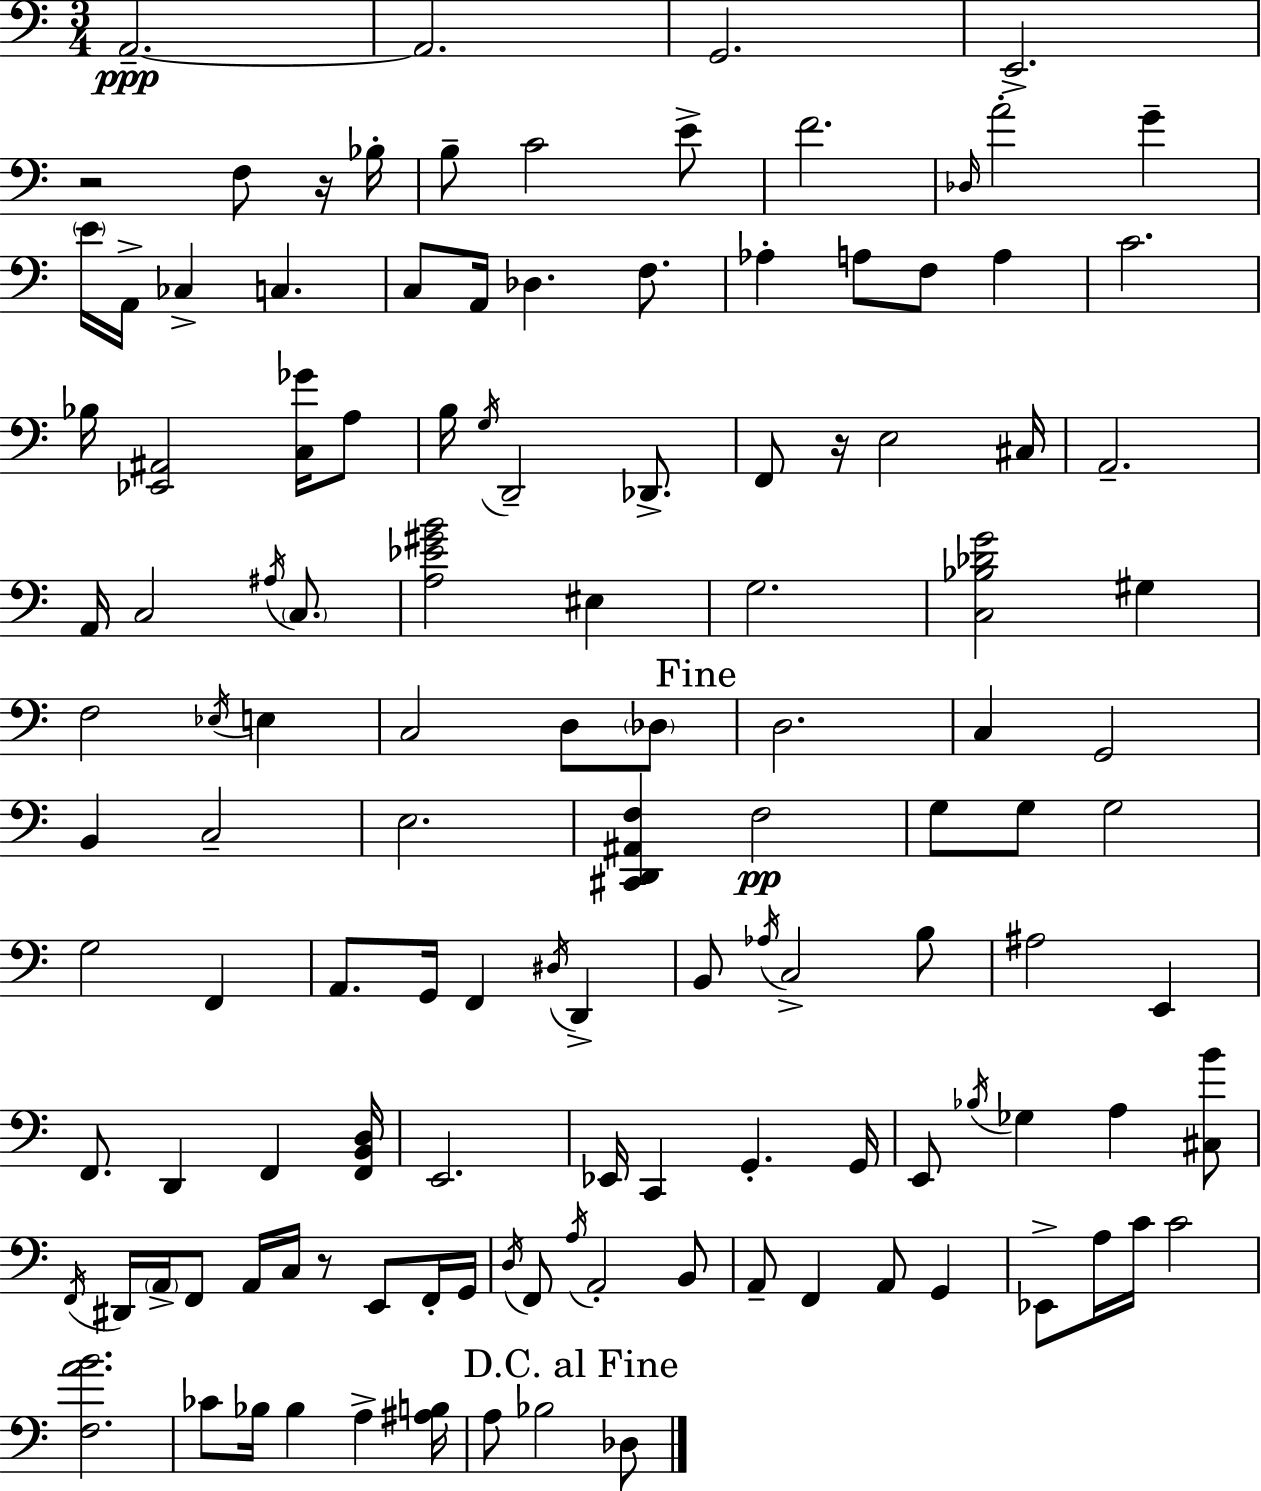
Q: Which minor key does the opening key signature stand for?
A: A minor